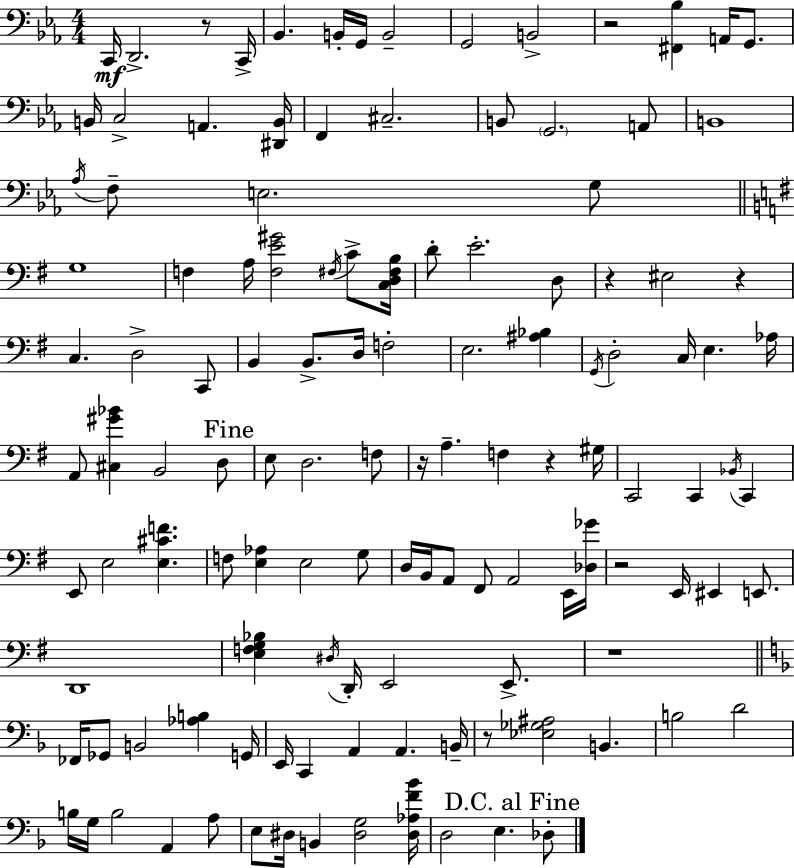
X:1
T:
M:4/4
L:1/8
K:Cm clef=bass
!mf!C,,/2 !accent!D,,6 z !accent!C,,/2 | B,,3 .=B,,/2 G,,/2 !tenuto!=B,,4 | G,,4 !accent!=B,,4 | z4 [^F,,B,]2 =A,,/2 G,,3/2 |
=B,,/2 !accent!C,4 =A,,3 [^D,,=B,,]/2 | F,,2 !tenuto!^C,6 | =B,, G,,6 =A,, | =B,,8 |
{/A,/2} !tenuto!F, =E,6 G, ||
K:G clef=bass
G,8 | =F,2 A,/2 [=F,E^G]4 {/^F,/2} !accent!C [C,D,^F,B,]/2 | .D .E6 D, | z2 ^E,4 z2 |
C,3 !accent!D,4 C,, | B,,2 !accent!B,,3/2 D,/2 .=F,4 | E,6 [^A,_B,]2 | {/G,,/2} .D,4 C,/2 E,3 _A,/2 |
A,, [^C,^G_B]2 =B,,4 D, "^Fine"| E, D,6 =F, | z/2 !tenuto!A,3 =F,2 z2 ^G,/2 | C,,4 C,,2 {/_B,,/2} C,,2 |
E,, E,4 [E,^C=F]3 | =F, [E,_A,]2 E,4 G, | D,/2 B,,/2 A,, F,, A,,4 E,,/2 [_D,_G]/2 | z4 E,,/2 ^E,,2 =E,,3/2 |
D,,8 | [E,=F,G,_B,]2 {/^D,/2} .=D,,/2 E,,4 !accent!E,,3/2 | z8 ||
K:F clef=bass
_F,,/2 _G,, =B,,4 [_A,=B,]2 =G,,/2 | E,,/2 C,,2 A,,2 A,,3 !tenuto!=B,,/2 | z [_E,_G,^A,]4 =B,,3 | =B,4 D4 |
=B,/2 G,/2 =B,4 A,,2 A, | E, ^D,/2 =B,,2 [^D,G,]4 [^D,_A,F_B]/2 | D,4 E,3 ._D, "^D.C. al Fine"|]